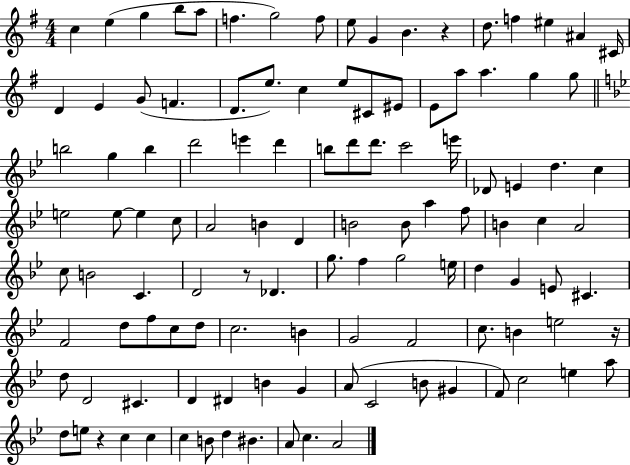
{
  \clef treble
  \numericTimeSignature
  \time 4/4
  \key g \major
  c''4 e''4( g''4 b''8 a''8 | f''4. g''2) f''8 | e''8 g'4 b'4. r4 | d''8. f''4 eis''4 ais'4 cis'16 | \break d'4 e'4 g'8( f'4. | d'8. e''8.) c''4 e''8 cis'8 eis'8 | e'8 a''8 a''4. g''4 g''8 | \bar "||" \break \key g \minor b''2 g''4 b''4 | d'''2 e'''4 d'''4 | b''8 d'''8 d'''8. c'''2 e'''16 | des'8 e'4 d''4. c''4 | \break e''2 e''8~ e''4 c''8 | a'2 b'4 d'4 | b'2 b'8 a''4 f''8 | b'4 c''4 a'2 | \break c''8 b'2 c'4. | d'2 r8 des'4. | g''8. f''4 g''2 e''16 | d''4 g'4 e'8 cis'4. | \break f'2 d''8 f''8 c''8 d''8 | c''2. b'4 | g'2 f'2 | c''8. b'4 e''2 r16 | \break d''8 d'2 cis'4. | d'4 dis'4 b'4 g'4 | a'8( c'2 b'8 gis'4 | f'8) c''2 e''4 a''8 | \break d''8 e''8 r4 c''4 c''4 | c''4 b'8 d''4 bis'4. | a'8 c''4. a'2 | \bar "|."
}